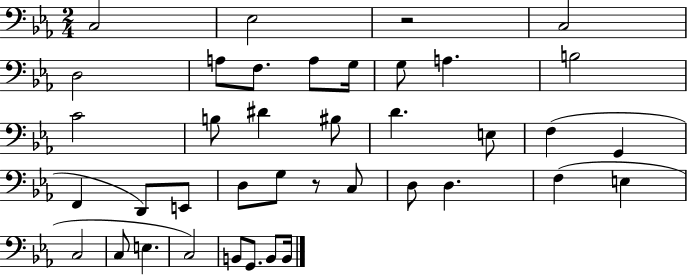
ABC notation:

X:1
T:
M:2/4
L:1/8
K:Eb clef=bass
C,4 | E,4 | z4 | C,4 |
D,4 | =A, F,3/2 =A, G,/2 | G, =A,3 | =B,4 |
C4 | =B, ^D2 ^B, | D3 =E, | (F,2 G,,2 |
F,,2 D,,) =E,, | D, G, z C, | D, D,3 | (F,2 =E,2 |
C,4 | C, =E,3 | C,4) | =B,, G,,3/2 =B,, =B,,/2 |]